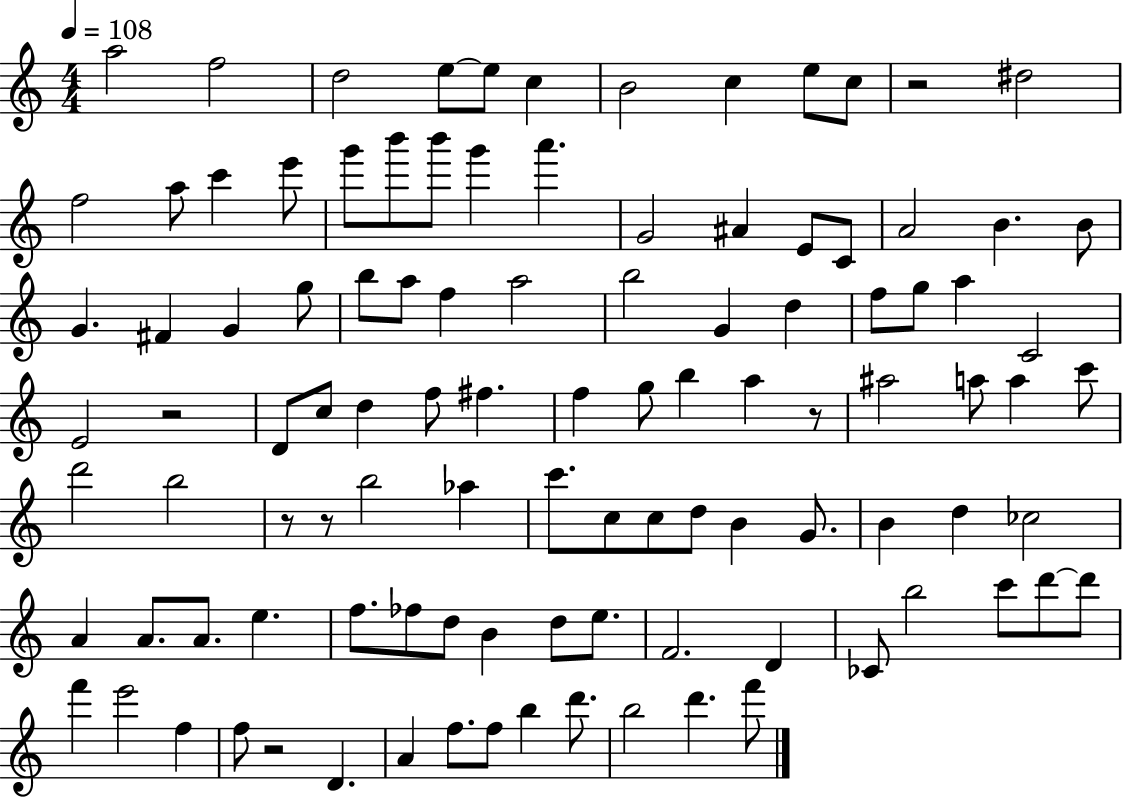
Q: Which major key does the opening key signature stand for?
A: C major